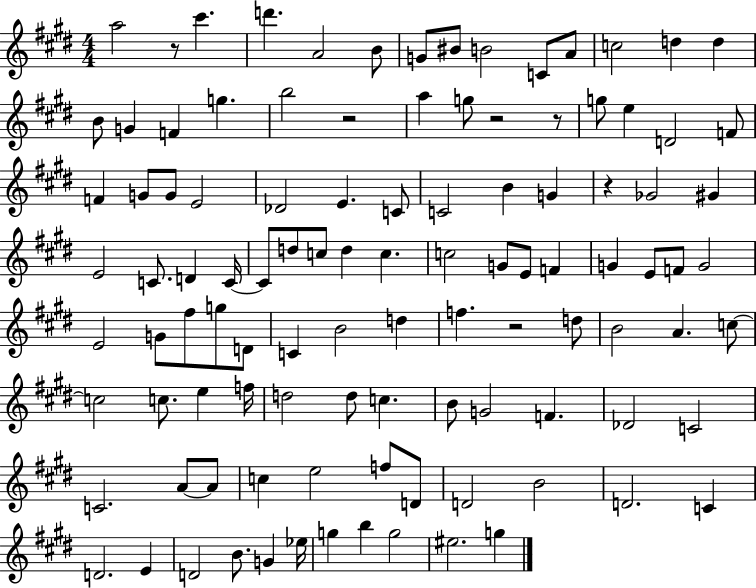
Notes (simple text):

A5/h R/e C#6/q. D6/q. A4/h B4/e G4/e B#4/e B4/h C4/e A4/e C5/h D5/q D5/q B4/e G4/q F4/q G5/q. B5/h R/h A5/q G5/e R/h R/e G5/e E5/q D4/h F4/e F4/q G4/e G4/e E4/h Db4/h E4/q. C4/e C4/h B4/q G4/q R/q Gb4/h G#4/q E4/h C4/e. D4/q C4/s C4/e D5/e C5/e D5/q C5/q. C5/h G4/e E4/e F4/q G4/q E4/e F4/e G4/h E4/h G4/e F#5/e G5/e D4/e C4/q B4/h D5/q F5/q. R/h D5/e B4/h A4/q. C5/e C5/h C5/e. E5/q F5/s D5/h D5/e C5/q. B4/e G4/h F4/q. Db4/h C4/h C4/h. A4/e A4/e C5/q E5/h F5/e D4/e D4/h B4/h D4/h. C4/q D4/h. E4/q D4/h B4/e. G4/q Eb5/s G5/q B5/q G5/h E#5/h. G5/q